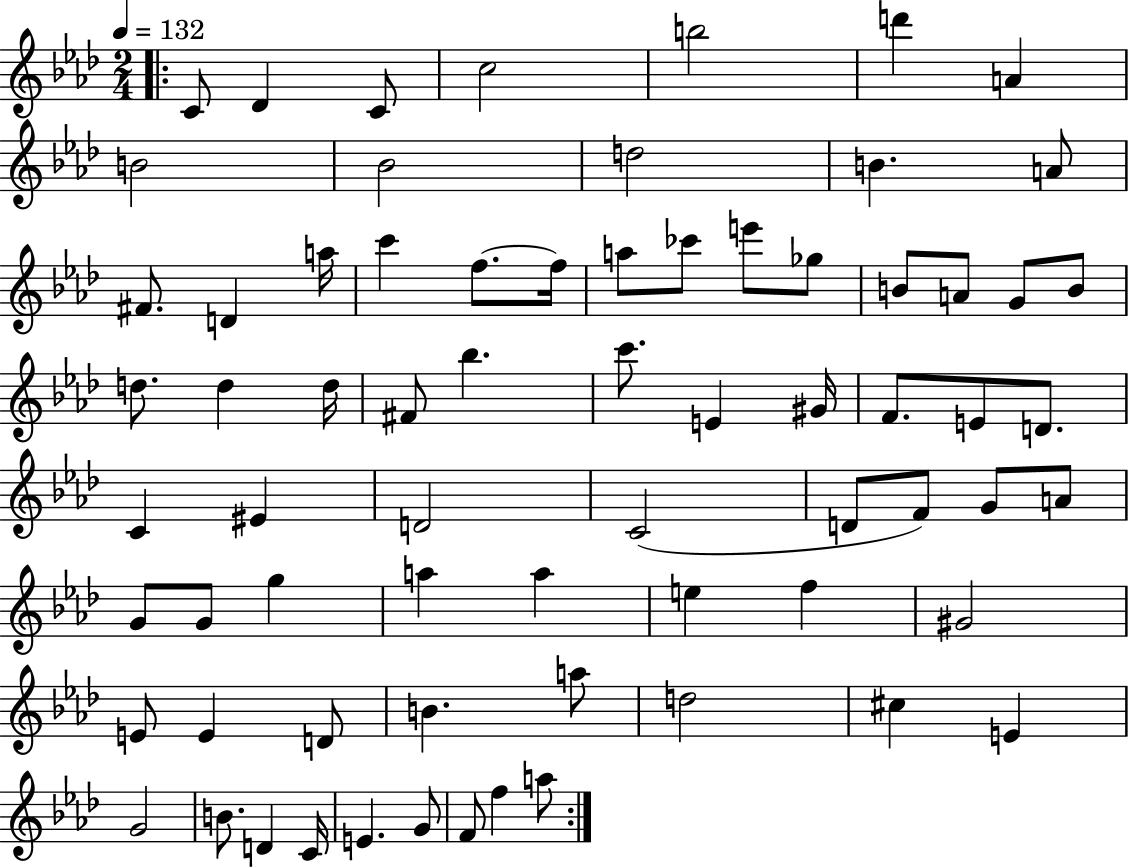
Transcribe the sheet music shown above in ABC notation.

X:1
T:
M:2/4
L:1/8
Q:1/4=132
K:Ab
|: C D2 C | c4 | =b4 | =d'2 =A2 |
=B4 | B4 | =d4 | =B3 =A |
^F3/2 =D2 =a/2 | c'2 f3/2- f/2 | =a _c' =e' _g | =B =A G =B |
=d3/2 =d2 =d/2 | ^F b3 | c'3/2 =E2 ^G/2 | F3/2 =E =D3/2 |
C2 ^E2 | =D4 | (C4 | =D F) G =A |
G G g2 | =a2 =a2 | =e2 f2 | ^G4 |
=E =E2 =D | =B3 =a | =d4 | ^c2 =E2 |
G4 | =B3/2 =D2 C/2 | =E3 G | F f2 =a :|